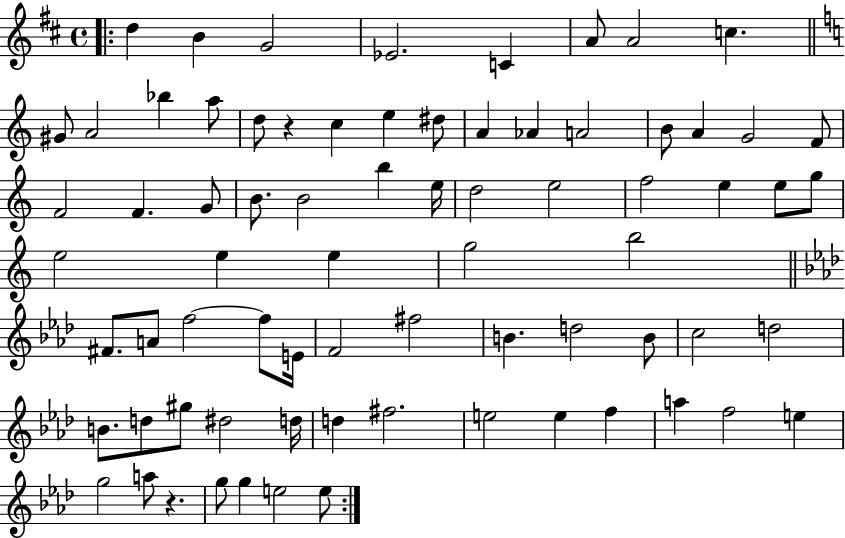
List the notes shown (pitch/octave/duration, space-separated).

D5/q B4/q G4/h Eb4/h. C4/q A4/e A4/h C5/q. G#4/e A4/h Bb5/q A5/e D5/e R/q C5/q E5/q D#5/e A4/q Ab4/q A4/h B4/e A4/q G4/h F4/e F4/h F4/q. G4/e B4/e. B4/h B5/q E5/s D5/h E5/h F5/h E5/q E5/e G5/e E5/h E5/q E5/q G5/h B5/h F#4/e. A4/e F5/h F5/e E4/s F4/h F#5/h B4/q. D5/h B4/e C5/h D5/h B4/e. D5/e G#5/e D#5/h D5/s D5/q F#5/h. E5/h E5/q F5/q A5/q F5/h E5/q G5/h A5/e R/q. G5/e G5/q E5/h E5/e